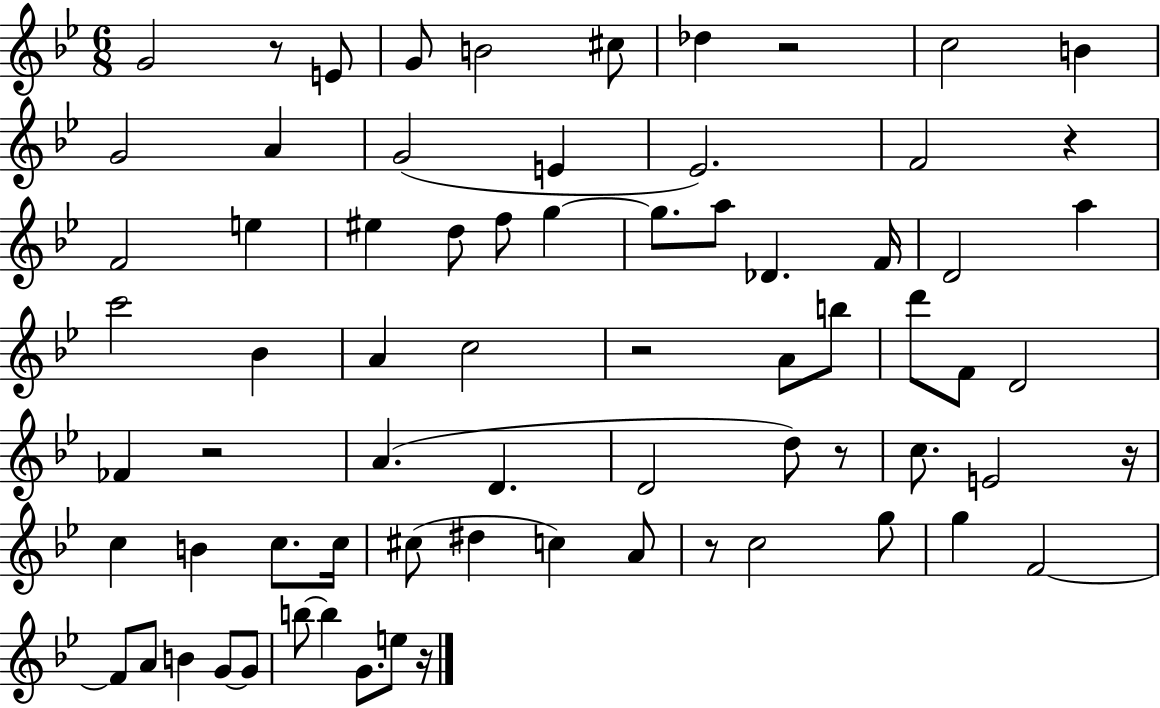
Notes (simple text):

G4/h R/e E4/e G4/e B4/h C#5/e Db5/q R/h C5/h B4/q G4/h A4/q G4/h E4/q Eb4/h. F4/h R/q F4/h E5/q E#5/q D5/e F5/e G5/q G5/e. A5/e Db4/q. F4/s D4/h A5/q C6/h Bb4/q A4/q C5/h R/h A4/e B5/e D6/e F4/e D4/h Fb4/q R/h A4/q. D4/q. D4/h D5/e R/e C5/e. E4/h R/s C5/q B4/q C5/e. C5/s C#5/e D#5/q C5/q A4/e R/e C5/h G5/e G5/q F4/h F4/e A4/e B4/q G4/e G4/e B5/e B5/q G4/e. E5/e R/s